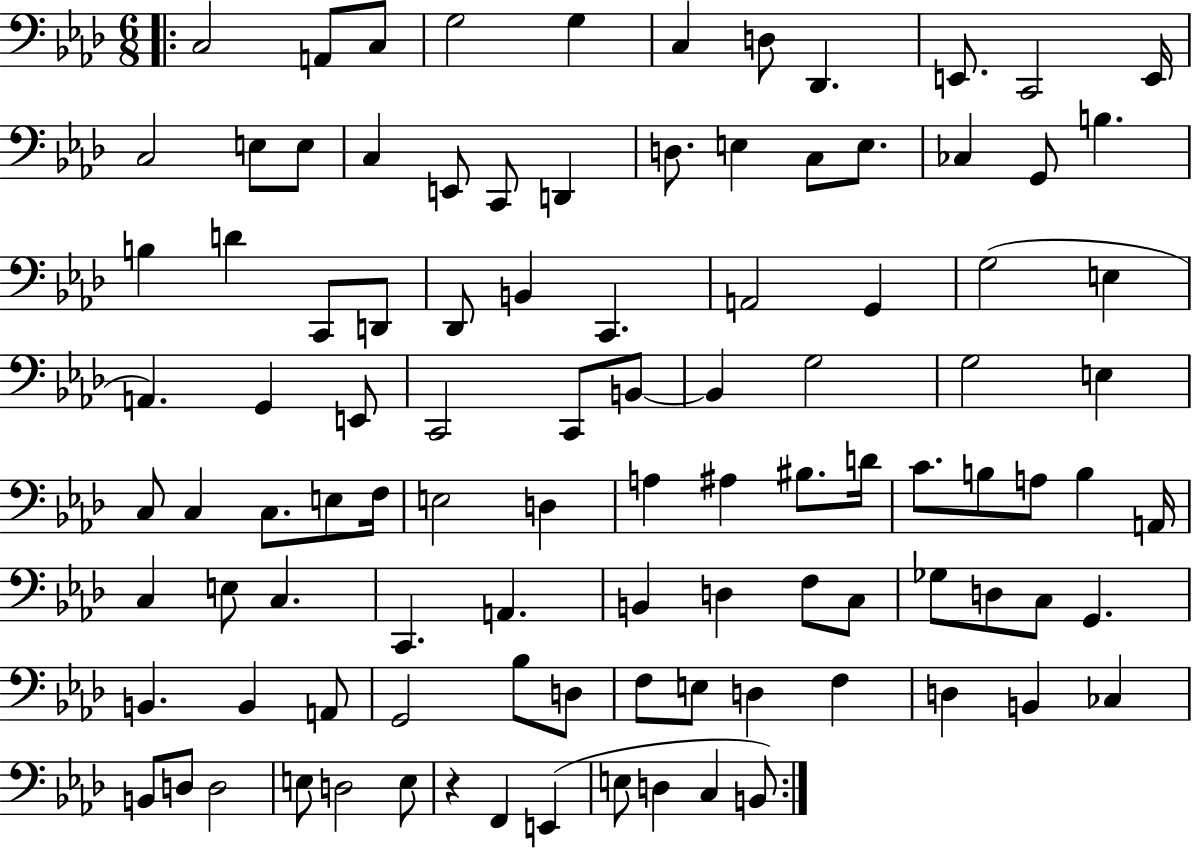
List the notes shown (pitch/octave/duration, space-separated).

C3/h A2/e C3/e G3/h G3/q C3/q D3/e Db2/q. E2/e. C2/h E2/s C3/h E3/e E3/e C3/q E2/e C2/e D2/q D3/e. E3/q C3/e E3/e. Cb3/q G2/e B3/q. B3/q D4/q C2/e D2/e Db2/e B2/q C2/q. A2/h G2/q G3/h E3/q A2/q. G2/q E2/e C2/h C2/e B2/e B2/q G3/h G3/h E3/q C3/e C3/q C3/e. E3/e F3/s E3/h D3/q A3/q A#3/q B#3/e. D4/s C4/e. B3/e A3/e B3/q A2/s C3/q E3/e C3/q. C2/q. A2/q. B2/q D3/q F3/e C3/e Gb3/e D3/e C3/e G2/q. B2/q. B2/q A2/e G2/h Bb3/e D3/e F3/e E3/e D3/q F3/q D3/q B2/q Cb3/q B2/e D3/e D3/h E3/e D3/h E3/e R/q F2/q E2/q E3/e D3/q C3/q B2/e